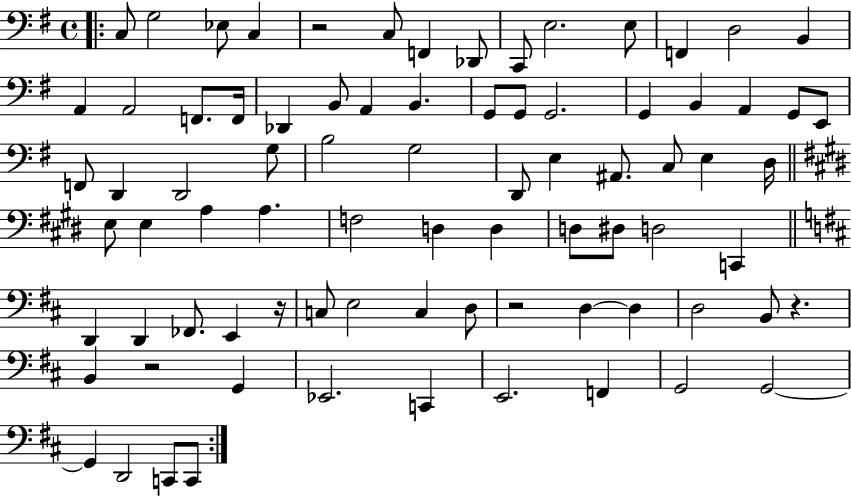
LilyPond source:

{
  \clef bass
  \time 4/4
  \defaultTimeSignature
  \key g \major
  \repeat volta 2 { \bar ".|:" c8 g2 ees8 c4 | r2 c8 f,4 des,8 | c,8 e2. e8 | f,4 d2 b,4 | \break a,4 a,2 f,8. f,16 | des,4 b,8 a,4 b,4. | g,8 g,8 g,2. | g,4 b,4 a,4 g,8 e,8 | \break f,8 d,4 d,2 g8 | b2 g2 | d,8 e4 ais,8. c8 e4 d16 | \bar "||" \break \key e \major e8 e4 a4 a4. | f2 d4 d4 | d8 dis8 d2 c,4 | \bar "||" \break \key d \major d,4 d,4 fes,8. e,4 r16 | c8 e2 c4 d8 | r2 d4~ d4 | d2 b,8 r4. | \break b,4 r2 g,4 | ees,2. c,4 | e,2. f,4 | g,2 g,2~ | \break g,4 d,2 c,8 c,8 | }
}